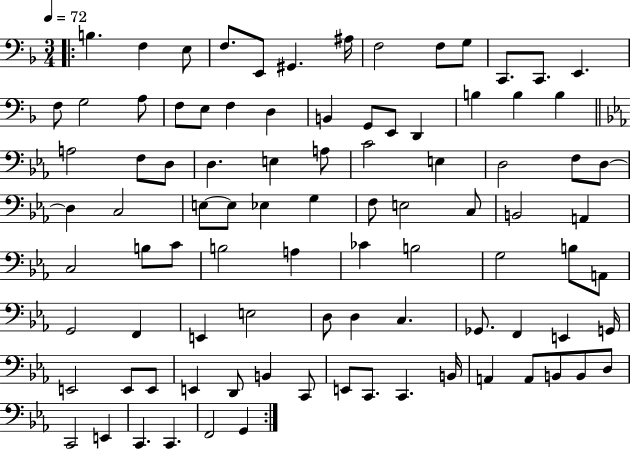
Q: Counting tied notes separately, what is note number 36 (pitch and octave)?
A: D3